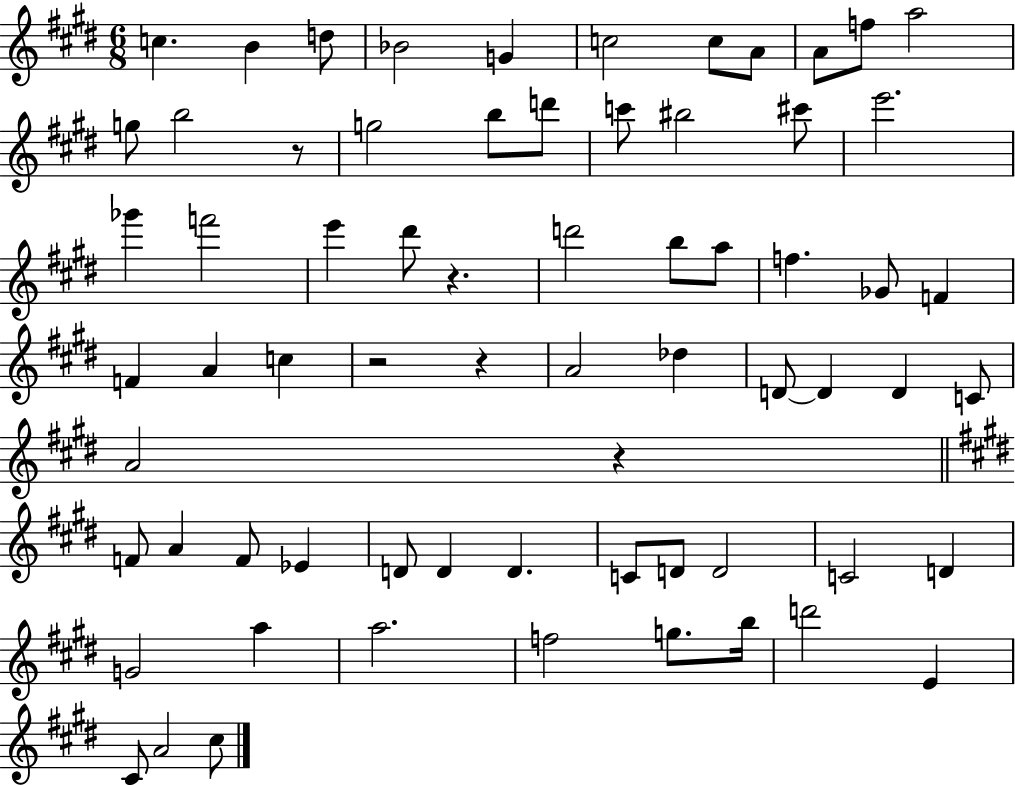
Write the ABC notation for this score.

X:1
T:
M:6/8
L:1/8
K:E
=c3 B2 =d | _B4 =G2 | =c4 =c A | A =f a4 |
=g b4 z | =g4 b =d' | =c' ^b4 ^c' | e'6 |
_g'2 =f'4 | e'2 d' z3 | =d'4 b a | =f3 _G =F2 |
=F2 A2 =c2 | z4 z2 | A4 _d2 | =D- =D2 =D2 =C |
A4 z2 ||
K:E
=F A2 =F _E2 | =D =D2 =D3 | =C =D =D4 | =C4 =D2 |
=G4 a2 | a6 | =f4 =g3/2 b/2 | =d'4 E2 |
C A4 c |]